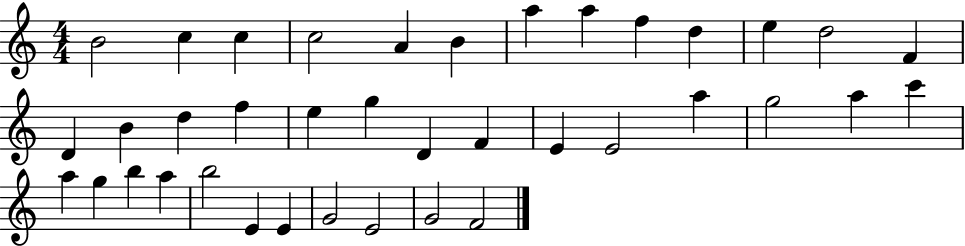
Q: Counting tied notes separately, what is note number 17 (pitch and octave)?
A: F5